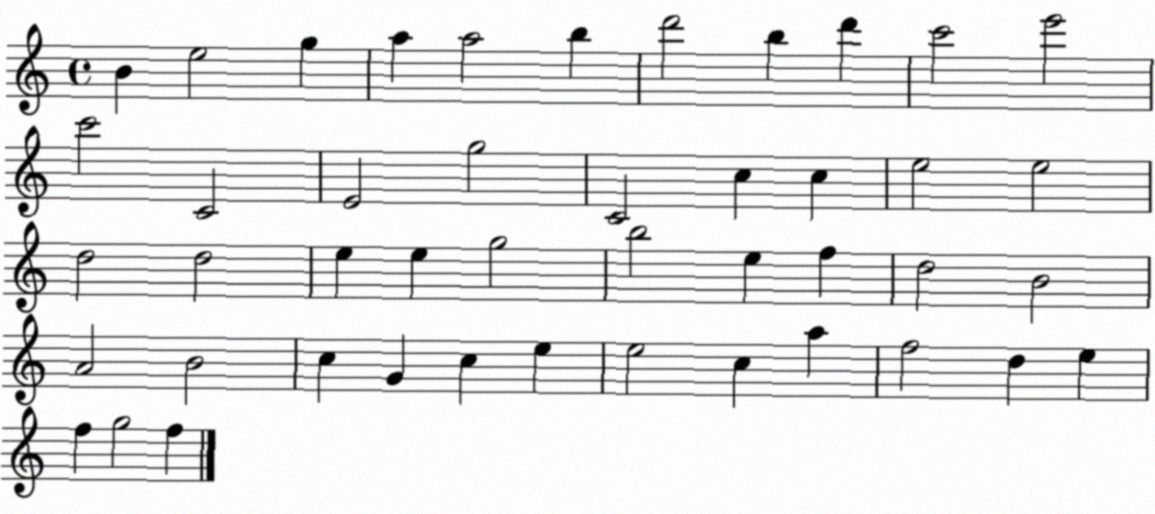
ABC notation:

X:1
T:
M:C
L:1/8
K:C
B2 e4 g2 | a2 a4 b2 | d'4 b2 d'2 | c'4 e'4 |
c'4 C4 | E4 g4 | C4 c2 c2 | e4 e4 |
d4 d4 | e2 e2 g4 | b4 e2 f2 | d4 B4 |
A4 B4 | c2 G2 c2 e2 | e4 c2 a2 | f4 d2 e2 |
f2 g4 f2 |]